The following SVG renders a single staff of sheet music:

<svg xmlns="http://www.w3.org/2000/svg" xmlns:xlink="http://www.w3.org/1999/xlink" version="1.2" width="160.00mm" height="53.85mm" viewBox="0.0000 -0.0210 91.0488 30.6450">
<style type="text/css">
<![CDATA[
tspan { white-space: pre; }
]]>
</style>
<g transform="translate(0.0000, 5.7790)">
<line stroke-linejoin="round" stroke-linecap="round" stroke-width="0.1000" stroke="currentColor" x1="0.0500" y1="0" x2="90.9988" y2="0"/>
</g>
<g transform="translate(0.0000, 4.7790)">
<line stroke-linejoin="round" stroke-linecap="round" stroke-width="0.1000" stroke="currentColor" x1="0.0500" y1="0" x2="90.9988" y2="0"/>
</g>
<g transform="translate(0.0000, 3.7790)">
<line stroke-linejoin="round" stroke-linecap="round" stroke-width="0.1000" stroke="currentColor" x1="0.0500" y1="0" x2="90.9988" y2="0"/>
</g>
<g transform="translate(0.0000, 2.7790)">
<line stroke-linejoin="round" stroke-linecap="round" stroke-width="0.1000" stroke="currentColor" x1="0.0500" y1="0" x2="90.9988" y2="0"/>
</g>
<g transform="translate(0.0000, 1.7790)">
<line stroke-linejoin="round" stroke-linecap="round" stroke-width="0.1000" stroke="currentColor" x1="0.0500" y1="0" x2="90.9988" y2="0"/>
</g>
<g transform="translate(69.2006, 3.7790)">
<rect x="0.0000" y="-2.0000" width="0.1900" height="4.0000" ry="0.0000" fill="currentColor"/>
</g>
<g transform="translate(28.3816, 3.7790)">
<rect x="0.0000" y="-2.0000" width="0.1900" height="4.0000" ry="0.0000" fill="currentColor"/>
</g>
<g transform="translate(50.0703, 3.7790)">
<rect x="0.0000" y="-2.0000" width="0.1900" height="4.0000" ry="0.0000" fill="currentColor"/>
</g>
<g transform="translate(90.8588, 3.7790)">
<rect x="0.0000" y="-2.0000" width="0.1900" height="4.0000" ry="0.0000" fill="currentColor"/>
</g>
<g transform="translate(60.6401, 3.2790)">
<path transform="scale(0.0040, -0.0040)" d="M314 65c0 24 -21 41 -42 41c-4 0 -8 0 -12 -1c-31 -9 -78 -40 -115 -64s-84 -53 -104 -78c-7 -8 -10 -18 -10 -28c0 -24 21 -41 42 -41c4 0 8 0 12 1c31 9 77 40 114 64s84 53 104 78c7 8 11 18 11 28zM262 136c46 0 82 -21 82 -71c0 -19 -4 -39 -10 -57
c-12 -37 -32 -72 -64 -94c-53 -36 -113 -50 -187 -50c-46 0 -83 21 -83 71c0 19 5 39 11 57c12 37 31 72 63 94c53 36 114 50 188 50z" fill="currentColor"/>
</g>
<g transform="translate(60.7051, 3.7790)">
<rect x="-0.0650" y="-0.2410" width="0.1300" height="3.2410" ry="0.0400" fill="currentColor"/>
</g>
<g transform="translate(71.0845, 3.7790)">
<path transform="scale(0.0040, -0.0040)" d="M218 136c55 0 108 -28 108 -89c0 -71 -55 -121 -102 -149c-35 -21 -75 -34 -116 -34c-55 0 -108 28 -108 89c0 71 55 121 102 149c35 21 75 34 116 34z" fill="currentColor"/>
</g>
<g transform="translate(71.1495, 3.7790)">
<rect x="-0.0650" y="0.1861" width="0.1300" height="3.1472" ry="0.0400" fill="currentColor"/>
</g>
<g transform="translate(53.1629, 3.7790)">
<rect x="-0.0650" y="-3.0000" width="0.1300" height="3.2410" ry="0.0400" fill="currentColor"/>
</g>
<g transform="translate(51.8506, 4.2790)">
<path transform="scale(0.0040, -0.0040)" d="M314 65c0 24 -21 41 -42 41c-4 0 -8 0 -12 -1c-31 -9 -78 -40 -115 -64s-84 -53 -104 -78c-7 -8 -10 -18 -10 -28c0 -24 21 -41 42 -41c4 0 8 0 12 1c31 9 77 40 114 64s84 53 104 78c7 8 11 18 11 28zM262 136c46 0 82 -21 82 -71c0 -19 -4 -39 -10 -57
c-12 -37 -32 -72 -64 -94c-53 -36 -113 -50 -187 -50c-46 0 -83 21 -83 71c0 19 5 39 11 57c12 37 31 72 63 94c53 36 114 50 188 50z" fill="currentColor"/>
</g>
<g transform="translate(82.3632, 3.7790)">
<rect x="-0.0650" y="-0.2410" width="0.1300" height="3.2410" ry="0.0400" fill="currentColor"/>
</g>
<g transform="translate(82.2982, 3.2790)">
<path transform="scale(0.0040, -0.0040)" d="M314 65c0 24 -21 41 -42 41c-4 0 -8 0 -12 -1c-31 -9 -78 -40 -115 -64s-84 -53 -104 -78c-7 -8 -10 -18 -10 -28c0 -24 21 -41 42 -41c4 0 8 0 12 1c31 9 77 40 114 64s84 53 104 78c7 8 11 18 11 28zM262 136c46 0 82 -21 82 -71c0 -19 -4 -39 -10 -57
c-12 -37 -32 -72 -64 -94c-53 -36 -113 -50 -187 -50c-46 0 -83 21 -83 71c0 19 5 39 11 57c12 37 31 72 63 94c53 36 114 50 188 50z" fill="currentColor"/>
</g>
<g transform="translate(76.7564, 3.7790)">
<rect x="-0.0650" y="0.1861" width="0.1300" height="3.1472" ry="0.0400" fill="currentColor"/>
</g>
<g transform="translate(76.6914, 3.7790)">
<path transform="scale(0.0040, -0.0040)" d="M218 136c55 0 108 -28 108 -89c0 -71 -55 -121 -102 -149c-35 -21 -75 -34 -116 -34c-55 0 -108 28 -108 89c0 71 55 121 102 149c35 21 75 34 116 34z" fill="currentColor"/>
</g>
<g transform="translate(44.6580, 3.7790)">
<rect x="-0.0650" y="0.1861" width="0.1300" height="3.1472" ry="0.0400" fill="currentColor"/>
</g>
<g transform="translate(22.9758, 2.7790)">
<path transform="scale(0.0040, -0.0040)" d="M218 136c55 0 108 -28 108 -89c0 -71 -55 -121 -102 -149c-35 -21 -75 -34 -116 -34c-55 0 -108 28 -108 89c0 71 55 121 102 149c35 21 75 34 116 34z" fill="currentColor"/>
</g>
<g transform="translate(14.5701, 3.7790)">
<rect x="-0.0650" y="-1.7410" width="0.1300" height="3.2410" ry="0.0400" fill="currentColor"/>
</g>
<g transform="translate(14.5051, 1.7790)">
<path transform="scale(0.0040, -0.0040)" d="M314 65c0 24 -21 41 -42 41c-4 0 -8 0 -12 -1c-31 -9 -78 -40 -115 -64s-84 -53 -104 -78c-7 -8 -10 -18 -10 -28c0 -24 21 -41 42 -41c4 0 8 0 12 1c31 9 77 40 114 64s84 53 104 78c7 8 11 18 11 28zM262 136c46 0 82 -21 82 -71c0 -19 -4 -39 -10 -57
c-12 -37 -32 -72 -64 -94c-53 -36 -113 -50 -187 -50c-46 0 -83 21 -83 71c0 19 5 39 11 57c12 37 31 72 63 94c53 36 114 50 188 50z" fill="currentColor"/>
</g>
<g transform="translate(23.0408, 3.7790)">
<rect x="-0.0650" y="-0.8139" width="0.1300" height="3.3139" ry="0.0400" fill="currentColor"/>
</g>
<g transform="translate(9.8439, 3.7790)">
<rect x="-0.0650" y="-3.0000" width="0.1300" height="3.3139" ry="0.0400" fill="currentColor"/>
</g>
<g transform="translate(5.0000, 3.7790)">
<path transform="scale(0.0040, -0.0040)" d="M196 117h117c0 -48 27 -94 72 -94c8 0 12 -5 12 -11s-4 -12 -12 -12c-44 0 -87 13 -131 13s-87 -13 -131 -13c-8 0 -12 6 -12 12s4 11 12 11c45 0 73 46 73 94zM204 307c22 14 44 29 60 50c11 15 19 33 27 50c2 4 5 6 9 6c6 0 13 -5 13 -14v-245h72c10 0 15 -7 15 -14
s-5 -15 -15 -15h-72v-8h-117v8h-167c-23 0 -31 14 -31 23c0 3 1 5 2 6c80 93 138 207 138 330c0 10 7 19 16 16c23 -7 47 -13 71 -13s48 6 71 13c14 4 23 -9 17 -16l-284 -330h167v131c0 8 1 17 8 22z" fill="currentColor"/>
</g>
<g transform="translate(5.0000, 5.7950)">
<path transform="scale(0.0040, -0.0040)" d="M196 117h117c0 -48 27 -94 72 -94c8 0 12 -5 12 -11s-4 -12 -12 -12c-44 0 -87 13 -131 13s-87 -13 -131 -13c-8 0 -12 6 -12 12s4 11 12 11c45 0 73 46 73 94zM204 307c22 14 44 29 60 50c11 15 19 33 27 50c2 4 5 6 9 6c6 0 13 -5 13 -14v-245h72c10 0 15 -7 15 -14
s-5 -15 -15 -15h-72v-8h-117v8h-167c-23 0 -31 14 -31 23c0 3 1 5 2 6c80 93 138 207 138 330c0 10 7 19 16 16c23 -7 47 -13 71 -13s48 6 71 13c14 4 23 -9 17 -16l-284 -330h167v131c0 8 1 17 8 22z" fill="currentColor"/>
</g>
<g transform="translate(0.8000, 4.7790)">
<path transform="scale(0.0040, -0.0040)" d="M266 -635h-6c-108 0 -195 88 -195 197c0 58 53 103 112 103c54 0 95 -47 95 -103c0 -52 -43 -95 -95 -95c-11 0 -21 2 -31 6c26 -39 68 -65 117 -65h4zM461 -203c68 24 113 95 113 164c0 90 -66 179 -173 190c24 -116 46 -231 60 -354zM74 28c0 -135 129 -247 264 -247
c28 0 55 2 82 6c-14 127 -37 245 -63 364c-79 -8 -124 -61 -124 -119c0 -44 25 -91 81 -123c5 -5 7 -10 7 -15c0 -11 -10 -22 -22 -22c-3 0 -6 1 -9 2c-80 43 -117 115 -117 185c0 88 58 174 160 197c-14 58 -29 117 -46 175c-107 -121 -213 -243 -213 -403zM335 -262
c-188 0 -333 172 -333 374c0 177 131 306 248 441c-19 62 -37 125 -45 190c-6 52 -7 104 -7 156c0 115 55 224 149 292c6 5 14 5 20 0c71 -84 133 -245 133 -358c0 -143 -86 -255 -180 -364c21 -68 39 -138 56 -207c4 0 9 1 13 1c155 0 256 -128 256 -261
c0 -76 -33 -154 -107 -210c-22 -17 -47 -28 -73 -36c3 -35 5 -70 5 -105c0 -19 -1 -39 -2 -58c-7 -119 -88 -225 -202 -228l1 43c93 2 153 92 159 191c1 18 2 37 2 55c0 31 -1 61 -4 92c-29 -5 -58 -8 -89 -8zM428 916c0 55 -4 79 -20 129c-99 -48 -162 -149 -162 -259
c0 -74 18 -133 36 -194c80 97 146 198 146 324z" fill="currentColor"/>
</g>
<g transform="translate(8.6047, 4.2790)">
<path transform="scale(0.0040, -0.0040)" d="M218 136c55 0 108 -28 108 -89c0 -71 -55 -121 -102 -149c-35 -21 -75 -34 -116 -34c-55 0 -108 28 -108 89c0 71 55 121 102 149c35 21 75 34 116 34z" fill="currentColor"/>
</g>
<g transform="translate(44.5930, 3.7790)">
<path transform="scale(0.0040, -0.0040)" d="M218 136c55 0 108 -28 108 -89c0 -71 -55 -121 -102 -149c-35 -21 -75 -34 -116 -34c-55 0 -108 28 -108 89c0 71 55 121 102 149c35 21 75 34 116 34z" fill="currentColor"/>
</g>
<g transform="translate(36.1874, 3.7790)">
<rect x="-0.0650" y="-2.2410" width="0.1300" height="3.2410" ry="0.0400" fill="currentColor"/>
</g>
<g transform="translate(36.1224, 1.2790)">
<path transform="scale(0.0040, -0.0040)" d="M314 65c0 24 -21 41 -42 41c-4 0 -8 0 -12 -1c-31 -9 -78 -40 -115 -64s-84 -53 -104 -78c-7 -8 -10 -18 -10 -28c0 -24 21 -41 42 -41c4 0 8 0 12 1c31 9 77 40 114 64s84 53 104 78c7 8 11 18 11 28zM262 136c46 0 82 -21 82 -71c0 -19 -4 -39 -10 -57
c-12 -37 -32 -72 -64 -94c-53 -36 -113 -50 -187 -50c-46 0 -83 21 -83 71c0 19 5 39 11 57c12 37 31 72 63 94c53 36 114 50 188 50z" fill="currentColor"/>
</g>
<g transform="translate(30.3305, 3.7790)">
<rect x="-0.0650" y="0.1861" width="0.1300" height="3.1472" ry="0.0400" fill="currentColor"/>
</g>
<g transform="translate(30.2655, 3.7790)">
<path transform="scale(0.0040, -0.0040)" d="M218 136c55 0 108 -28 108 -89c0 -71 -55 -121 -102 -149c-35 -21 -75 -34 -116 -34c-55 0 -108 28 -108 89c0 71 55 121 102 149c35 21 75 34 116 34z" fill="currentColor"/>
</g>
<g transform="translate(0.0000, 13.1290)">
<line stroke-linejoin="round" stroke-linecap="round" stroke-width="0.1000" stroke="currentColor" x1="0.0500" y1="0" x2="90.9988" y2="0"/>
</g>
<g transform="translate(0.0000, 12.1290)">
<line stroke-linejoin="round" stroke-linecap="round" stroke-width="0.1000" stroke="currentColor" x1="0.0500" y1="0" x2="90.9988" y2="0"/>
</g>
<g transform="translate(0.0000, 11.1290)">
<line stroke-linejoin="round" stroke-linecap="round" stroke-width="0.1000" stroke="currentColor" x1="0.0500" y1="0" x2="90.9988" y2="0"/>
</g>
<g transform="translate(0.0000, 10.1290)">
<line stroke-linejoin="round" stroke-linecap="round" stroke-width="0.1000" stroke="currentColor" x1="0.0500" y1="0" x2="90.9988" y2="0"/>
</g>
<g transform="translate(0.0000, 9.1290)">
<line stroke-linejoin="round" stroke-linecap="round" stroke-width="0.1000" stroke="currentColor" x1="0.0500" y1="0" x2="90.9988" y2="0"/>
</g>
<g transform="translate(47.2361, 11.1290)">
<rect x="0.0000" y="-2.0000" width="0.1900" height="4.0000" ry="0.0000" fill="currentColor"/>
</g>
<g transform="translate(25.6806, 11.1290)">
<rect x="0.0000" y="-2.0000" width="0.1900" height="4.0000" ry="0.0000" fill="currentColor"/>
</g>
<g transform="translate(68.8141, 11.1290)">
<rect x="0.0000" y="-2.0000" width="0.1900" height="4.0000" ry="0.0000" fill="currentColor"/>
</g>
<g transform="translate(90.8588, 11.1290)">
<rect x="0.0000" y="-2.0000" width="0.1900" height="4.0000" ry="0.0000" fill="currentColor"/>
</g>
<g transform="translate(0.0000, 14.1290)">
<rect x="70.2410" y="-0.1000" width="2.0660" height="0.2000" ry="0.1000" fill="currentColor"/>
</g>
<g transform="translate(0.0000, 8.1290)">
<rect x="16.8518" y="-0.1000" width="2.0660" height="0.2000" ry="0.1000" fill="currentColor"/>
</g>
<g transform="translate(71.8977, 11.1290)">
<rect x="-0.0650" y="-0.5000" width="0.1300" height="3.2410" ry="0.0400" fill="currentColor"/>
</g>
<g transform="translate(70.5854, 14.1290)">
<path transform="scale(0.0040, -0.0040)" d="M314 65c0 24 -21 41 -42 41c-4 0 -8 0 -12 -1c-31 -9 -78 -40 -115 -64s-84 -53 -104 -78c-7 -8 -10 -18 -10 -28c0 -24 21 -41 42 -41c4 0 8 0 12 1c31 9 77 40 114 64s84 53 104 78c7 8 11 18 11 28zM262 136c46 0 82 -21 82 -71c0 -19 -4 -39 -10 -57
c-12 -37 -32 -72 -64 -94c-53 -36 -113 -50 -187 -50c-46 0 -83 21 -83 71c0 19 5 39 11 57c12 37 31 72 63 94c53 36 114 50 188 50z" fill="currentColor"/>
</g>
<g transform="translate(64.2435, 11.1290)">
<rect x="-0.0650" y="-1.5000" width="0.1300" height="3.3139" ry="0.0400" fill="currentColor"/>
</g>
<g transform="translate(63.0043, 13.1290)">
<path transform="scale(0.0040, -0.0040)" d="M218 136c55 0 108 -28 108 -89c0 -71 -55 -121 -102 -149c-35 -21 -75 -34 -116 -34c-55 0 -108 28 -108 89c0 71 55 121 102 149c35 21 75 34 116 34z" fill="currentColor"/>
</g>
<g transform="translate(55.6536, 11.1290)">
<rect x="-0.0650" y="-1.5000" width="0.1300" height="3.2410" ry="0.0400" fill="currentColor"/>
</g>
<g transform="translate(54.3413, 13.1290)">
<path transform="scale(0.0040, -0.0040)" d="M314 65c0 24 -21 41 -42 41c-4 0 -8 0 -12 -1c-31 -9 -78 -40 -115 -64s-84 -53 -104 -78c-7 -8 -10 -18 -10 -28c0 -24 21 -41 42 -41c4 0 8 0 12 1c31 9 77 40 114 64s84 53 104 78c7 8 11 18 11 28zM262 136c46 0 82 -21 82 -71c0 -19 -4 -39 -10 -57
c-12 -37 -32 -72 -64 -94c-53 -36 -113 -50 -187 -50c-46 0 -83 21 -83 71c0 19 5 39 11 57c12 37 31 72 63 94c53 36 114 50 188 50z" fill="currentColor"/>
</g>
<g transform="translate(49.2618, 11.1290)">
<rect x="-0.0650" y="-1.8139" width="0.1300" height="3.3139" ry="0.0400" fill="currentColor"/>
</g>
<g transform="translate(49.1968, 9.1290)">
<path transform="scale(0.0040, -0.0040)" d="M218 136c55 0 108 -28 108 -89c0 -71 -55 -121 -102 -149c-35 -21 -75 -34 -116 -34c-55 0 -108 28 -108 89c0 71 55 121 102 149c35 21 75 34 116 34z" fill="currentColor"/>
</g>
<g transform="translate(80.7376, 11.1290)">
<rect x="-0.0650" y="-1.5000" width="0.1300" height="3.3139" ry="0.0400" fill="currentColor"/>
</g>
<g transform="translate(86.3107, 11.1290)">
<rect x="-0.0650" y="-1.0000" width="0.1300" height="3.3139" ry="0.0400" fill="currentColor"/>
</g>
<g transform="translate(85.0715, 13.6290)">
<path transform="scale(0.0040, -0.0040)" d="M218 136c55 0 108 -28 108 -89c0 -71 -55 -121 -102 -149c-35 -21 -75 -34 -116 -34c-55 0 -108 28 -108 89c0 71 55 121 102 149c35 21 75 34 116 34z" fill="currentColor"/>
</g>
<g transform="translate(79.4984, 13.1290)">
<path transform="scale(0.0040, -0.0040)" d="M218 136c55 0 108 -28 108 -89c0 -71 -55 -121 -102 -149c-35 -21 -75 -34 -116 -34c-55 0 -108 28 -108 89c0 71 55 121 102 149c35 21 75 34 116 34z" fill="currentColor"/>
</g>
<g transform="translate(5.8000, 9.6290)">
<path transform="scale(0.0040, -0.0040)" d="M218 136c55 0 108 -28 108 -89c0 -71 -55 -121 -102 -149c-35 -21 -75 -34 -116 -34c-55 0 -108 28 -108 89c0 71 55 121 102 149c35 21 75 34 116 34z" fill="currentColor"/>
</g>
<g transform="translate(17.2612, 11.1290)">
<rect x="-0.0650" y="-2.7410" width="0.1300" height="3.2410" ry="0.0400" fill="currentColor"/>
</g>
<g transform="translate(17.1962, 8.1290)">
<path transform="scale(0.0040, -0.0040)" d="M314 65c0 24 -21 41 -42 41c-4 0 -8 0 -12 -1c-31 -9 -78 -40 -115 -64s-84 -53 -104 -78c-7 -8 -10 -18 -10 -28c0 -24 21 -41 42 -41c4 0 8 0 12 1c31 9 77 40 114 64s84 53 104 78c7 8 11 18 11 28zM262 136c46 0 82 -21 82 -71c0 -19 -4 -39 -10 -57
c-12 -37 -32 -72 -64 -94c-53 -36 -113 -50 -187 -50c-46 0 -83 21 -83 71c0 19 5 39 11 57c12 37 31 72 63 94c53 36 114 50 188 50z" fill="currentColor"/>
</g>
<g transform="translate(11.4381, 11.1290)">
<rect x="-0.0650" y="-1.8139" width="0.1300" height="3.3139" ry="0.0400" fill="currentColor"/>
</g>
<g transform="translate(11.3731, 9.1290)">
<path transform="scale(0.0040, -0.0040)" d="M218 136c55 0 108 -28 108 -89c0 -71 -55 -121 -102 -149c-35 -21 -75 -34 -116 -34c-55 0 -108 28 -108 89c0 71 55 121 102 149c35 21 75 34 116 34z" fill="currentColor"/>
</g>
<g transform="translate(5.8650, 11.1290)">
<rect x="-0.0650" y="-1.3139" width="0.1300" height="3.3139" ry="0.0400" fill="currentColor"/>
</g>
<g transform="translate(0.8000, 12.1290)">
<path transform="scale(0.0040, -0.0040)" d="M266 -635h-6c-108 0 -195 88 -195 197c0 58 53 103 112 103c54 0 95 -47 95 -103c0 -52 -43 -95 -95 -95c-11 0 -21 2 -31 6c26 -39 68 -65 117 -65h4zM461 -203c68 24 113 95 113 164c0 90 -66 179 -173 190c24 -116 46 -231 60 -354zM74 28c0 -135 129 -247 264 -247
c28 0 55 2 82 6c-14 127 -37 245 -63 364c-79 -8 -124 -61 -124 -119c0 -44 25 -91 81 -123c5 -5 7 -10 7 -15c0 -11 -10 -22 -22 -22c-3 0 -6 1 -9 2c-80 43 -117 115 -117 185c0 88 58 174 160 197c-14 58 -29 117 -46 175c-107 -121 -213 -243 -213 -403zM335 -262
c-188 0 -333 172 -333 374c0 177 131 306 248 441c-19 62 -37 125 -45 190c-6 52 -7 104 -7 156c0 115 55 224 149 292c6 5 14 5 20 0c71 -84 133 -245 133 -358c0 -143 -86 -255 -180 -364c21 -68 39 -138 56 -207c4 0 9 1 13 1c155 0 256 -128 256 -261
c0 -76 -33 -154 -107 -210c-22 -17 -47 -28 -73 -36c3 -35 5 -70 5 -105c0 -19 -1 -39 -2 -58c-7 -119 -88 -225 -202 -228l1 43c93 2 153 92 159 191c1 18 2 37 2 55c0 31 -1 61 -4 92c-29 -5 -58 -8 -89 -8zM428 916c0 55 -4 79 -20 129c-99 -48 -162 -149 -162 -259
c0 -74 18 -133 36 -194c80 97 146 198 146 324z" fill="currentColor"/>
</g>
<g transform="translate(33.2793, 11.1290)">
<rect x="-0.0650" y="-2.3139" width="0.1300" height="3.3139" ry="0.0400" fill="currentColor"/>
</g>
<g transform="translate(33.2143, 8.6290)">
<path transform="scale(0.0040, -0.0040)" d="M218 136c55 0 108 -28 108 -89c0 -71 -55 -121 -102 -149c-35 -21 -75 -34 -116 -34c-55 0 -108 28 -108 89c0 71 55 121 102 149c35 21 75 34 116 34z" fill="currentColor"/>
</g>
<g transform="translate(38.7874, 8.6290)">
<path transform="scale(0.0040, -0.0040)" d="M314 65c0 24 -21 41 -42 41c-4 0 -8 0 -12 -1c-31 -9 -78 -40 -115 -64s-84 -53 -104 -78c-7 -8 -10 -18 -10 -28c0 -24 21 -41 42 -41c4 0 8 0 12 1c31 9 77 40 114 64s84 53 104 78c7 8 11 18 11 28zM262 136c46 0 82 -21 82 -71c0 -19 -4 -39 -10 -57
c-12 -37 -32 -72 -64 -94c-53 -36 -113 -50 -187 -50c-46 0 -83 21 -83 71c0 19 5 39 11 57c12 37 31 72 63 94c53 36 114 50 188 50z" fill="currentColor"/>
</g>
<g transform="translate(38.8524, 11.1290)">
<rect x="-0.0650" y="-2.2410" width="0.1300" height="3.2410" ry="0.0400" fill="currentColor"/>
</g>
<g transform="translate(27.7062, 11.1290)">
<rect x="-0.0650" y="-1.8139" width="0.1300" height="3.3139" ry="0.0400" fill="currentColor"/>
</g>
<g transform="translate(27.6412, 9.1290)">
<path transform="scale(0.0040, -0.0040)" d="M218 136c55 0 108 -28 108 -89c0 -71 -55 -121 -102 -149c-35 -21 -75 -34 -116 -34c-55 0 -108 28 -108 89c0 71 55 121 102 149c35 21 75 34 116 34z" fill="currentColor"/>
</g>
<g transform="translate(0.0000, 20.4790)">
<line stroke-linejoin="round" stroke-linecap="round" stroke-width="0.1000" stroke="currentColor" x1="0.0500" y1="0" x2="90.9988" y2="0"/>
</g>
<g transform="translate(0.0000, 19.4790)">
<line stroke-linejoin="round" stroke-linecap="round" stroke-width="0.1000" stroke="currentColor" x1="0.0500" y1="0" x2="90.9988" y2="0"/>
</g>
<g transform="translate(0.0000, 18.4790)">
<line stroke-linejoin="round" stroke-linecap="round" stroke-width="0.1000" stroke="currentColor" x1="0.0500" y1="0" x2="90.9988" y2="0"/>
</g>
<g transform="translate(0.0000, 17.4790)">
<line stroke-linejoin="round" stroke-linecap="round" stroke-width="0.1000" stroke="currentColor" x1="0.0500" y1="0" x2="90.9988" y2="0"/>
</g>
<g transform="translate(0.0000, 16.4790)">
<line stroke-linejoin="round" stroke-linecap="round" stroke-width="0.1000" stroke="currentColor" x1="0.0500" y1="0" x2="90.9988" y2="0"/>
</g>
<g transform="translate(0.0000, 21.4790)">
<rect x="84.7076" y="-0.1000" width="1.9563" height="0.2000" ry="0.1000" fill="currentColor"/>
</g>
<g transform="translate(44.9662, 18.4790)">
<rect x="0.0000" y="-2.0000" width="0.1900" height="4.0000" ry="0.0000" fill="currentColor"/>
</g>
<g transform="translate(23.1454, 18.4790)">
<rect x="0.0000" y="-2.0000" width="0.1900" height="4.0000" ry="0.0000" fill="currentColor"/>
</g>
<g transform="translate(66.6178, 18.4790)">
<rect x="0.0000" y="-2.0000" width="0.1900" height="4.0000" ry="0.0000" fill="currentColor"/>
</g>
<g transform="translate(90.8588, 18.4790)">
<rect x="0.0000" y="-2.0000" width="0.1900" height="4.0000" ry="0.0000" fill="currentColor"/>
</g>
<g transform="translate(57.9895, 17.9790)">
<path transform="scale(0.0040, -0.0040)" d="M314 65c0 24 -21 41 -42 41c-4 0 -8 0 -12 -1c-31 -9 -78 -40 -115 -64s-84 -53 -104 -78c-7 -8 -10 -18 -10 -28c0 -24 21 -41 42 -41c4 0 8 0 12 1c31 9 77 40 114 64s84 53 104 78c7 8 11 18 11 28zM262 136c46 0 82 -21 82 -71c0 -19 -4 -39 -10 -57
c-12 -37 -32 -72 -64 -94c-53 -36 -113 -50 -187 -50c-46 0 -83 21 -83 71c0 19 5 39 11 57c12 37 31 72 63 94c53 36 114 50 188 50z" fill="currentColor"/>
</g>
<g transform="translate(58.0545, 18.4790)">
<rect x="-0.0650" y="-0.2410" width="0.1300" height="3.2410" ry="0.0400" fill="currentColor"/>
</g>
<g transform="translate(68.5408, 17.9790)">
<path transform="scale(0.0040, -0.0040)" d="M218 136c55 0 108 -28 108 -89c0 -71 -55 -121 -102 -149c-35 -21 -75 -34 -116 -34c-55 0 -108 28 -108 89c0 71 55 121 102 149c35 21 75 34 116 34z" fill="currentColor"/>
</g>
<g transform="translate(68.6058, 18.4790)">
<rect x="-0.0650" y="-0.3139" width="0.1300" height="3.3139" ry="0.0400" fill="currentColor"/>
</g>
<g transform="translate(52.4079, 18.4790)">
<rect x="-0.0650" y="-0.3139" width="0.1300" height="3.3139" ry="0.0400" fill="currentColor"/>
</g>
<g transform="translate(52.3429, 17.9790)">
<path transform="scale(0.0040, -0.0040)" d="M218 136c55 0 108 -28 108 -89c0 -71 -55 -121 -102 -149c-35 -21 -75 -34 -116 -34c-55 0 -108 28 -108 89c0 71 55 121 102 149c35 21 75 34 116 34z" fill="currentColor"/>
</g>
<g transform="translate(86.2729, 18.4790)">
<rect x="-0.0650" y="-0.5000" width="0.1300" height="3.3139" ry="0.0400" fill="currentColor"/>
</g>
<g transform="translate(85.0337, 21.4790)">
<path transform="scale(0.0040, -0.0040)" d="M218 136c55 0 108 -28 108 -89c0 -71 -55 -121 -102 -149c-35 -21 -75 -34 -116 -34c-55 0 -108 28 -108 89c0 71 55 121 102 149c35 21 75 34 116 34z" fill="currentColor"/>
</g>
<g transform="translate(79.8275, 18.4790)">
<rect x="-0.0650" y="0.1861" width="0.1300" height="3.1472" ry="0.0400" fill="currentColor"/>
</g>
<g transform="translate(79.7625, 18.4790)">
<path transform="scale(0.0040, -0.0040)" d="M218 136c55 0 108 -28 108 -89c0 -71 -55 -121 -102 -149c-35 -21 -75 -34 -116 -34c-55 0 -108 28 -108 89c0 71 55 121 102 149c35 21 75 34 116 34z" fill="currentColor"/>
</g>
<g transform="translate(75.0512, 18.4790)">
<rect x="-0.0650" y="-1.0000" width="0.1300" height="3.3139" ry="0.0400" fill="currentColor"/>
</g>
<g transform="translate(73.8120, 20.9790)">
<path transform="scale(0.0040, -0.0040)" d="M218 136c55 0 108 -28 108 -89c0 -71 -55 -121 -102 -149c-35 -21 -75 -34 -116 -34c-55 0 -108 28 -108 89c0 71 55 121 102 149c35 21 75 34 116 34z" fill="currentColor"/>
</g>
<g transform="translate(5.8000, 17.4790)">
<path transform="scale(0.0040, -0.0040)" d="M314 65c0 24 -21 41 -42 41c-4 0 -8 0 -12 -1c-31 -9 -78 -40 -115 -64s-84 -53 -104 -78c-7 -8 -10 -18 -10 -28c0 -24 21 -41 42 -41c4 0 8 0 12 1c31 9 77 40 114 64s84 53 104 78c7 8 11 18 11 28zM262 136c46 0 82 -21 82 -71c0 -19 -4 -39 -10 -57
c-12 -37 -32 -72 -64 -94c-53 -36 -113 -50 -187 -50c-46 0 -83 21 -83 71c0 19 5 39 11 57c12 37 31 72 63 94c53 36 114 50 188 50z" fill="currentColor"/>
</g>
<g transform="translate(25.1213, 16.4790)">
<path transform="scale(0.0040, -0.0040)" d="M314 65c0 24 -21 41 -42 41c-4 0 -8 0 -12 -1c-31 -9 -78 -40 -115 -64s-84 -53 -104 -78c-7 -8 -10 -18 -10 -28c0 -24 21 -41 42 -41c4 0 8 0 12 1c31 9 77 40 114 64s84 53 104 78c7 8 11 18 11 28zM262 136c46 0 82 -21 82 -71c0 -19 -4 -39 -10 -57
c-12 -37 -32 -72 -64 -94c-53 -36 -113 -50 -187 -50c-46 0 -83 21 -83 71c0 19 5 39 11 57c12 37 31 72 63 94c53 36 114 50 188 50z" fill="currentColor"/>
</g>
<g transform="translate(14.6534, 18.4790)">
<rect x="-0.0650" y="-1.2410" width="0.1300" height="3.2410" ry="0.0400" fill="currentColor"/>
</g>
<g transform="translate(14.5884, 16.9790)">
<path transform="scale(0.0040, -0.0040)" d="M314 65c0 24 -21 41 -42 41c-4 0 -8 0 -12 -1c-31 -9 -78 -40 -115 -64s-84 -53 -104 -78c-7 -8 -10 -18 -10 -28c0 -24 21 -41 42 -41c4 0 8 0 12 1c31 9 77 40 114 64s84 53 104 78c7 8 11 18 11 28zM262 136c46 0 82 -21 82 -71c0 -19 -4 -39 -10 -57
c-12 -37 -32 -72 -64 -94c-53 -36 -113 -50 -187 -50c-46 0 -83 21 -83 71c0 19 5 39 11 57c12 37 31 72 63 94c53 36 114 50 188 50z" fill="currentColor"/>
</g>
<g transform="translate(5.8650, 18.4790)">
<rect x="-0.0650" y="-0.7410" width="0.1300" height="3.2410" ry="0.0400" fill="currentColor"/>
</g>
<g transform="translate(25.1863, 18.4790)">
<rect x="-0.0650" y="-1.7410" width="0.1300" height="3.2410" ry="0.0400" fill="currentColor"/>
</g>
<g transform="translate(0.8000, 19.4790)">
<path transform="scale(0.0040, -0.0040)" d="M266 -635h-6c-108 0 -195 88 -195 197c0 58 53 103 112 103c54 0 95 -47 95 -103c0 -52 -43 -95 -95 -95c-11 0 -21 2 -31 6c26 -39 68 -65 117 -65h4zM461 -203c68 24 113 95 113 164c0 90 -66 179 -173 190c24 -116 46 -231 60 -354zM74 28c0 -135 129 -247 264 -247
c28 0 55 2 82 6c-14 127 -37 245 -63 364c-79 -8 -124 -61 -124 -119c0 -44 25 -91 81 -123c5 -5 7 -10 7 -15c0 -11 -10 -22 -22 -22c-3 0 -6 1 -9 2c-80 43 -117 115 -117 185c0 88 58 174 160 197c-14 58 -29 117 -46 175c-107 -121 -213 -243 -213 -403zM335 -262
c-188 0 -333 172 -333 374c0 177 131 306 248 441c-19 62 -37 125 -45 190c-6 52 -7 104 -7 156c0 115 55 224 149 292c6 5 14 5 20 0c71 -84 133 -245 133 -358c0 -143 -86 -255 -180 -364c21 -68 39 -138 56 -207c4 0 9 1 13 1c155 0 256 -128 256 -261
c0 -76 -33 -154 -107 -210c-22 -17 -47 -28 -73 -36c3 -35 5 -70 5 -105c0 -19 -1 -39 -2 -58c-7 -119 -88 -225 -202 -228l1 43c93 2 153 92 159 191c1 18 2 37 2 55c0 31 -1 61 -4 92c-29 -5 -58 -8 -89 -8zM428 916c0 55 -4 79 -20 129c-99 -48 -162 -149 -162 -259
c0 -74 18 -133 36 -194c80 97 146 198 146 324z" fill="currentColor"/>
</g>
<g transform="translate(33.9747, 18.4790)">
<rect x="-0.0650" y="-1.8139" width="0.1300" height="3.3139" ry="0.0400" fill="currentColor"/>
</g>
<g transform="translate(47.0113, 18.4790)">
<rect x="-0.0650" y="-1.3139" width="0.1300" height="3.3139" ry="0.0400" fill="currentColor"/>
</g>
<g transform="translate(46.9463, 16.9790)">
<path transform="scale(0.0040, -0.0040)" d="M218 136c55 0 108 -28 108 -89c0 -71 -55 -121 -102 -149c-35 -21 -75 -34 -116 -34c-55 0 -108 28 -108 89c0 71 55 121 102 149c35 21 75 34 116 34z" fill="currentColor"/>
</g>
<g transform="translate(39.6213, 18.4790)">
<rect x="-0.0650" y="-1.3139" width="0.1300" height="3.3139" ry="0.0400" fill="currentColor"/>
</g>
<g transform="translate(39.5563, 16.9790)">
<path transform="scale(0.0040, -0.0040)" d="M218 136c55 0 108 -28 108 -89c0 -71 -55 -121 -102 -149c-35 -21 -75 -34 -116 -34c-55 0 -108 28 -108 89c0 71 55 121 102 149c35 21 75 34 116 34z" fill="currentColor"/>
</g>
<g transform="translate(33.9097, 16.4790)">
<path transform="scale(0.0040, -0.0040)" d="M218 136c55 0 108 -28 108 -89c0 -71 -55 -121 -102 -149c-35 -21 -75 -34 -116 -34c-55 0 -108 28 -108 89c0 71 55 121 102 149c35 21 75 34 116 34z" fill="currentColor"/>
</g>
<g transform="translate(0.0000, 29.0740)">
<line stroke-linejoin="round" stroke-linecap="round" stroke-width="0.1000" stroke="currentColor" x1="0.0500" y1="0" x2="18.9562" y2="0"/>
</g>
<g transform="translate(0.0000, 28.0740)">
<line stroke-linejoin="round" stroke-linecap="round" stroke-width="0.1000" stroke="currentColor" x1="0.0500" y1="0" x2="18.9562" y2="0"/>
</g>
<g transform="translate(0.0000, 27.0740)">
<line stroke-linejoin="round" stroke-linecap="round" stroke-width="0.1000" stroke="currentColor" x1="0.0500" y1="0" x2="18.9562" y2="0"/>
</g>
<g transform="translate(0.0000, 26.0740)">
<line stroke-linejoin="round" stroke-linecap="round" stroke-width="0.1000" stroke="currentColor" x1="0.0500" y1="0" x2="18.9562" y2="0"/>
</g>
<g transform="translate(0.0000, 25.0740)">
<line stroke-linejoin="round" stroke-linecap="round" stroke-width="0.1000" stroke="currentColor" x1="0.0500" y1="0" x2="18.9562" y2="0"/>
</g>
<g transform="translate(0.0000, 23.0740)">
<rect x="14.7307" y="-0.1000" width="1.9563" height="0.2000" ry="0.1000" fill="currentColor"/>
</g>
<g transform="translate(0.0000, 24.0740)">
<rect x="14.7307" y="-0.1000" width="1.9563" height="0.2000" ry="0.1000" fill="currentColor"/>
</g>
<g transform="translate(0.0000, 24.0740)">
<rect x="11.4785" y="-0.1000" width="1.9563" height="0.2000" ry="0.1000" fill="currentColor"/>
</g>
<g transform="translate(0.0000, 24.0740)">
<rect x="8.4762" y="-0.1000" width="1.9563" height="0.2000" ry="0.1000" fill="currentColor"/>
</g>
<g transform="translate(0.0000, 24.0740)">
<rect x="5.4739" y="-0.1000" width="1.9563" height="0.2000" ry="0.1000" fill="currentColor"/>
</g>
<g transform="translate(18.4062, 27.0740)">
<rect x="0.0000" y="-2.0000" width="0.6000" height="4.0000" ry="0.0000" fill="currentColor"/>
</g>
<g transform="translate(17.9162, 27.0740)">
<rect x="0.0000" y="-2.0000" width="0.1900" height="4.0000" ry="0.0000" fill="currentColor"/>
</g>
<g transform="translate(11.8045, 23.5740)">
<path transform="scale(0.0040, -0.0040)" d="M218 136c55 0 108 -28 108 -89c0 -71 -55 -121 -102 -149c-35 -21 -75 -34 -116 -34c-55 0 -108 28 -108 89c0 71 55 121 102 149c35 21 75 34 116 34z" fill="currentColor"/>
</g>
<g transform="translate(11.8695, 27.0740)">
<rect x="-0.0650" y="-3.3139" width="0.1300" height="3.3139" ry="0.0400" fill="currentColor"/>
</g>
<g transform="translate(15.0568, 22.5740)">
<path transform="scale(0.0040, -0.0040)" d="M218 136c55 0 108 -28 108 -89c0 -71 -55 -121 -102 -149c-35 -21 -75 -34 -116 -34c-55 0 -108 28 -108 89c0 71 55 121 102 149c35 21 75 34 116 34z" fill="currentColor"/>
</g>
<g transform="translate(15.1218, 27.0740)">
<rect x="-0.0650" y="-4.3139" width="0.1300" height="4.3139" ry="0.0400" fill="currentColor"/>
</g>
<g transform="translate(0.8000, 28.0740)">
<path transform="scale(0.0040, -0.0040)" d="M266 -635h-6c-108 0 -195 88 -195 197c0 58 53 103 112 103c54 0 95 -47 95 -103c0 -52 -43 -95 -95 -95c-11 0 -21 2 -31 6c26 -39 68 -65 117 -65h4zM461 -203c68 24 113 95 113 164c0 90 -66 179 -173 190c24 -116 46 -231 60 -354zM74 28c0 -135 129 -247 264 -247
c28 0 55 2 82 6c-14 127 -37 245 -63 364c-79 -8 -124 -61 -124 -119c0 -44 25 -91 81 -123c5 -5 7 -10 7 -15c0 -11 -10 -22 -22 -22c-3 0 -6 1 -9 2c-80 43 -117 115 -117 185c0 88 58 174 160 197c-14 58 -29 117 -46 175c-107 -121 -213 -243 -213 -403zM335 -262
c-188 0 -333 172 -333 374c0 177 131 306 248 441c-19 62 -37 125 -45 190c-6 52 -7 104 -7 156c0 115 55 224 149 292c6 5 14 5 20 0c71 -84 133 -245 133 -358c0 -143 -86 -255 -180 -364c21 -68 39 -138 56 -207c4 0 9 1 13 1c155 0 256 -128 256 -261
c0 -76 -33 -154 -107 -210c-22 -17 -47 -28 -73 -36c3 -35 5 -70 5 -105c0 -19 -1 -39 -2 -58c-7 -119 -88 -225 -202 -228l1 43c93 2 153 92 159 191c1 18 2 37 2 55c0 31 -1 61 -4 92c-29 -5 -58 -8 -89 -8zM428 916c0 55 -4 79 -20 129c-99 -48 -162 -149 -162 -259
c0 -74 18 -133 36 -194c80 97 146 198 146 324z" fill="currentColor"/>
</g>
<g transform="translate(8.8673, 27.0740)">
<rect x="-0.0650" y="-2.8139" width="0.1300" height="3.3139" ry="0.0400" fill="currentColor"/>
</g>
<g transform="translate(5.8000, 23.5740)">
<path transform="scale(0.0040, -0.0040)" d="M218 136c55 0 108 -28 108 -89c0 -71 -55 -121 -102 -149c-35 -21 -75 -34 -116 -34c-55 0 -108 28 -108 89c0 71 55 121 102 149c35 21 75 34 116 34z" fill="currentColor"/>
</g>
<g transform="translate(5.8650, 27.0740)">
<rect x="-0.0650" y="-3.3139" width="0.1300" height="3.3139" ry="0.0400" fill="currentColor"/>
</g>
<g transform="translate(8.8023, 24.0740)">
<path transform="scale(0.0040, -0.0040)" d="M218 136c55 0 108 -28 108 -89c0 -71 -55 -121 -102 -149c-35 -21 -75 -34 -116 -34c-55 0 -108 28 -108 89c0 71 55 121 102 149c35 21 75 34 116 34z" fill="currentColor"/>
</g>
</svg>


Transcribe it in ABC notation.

X:1
T:
M:4/4
L:1/8
K:C
A2 f4 d2 | B2 g4 B2 | A4 c4 | B2 B2 c4 |
e2 f2 a4 | f2 g2 g4 | f2 E4 E2 | C4 E2 D2 |
d4 e4 | f4 f2 e2 | e2 c2 c4 | c2 D2 B2 C2 |
b2 a2 b2 d'2 |]